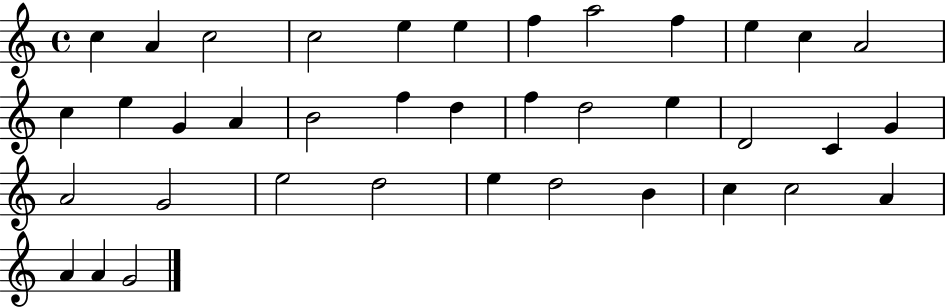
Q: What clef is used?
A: treble